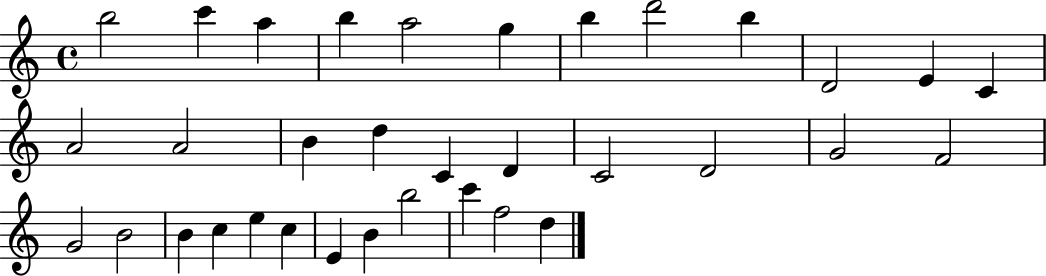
B5/h C6/q A5/q B5/q A5/h G5/q B5/q D6/h B5/q D4/h E4/q C4/q A4/h A4/h B4/q D5/q C4/q D4/q C4/h D4/h G4/h F4/h G4/h B4/h B4/q C5/q E5/q C5/q E4/q B4/q B5/h C6/q F5/h D5/q